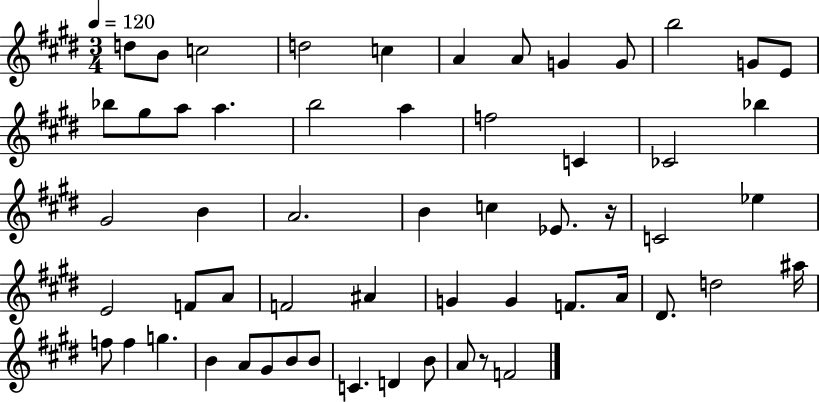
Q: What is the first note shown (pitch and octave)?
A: D5